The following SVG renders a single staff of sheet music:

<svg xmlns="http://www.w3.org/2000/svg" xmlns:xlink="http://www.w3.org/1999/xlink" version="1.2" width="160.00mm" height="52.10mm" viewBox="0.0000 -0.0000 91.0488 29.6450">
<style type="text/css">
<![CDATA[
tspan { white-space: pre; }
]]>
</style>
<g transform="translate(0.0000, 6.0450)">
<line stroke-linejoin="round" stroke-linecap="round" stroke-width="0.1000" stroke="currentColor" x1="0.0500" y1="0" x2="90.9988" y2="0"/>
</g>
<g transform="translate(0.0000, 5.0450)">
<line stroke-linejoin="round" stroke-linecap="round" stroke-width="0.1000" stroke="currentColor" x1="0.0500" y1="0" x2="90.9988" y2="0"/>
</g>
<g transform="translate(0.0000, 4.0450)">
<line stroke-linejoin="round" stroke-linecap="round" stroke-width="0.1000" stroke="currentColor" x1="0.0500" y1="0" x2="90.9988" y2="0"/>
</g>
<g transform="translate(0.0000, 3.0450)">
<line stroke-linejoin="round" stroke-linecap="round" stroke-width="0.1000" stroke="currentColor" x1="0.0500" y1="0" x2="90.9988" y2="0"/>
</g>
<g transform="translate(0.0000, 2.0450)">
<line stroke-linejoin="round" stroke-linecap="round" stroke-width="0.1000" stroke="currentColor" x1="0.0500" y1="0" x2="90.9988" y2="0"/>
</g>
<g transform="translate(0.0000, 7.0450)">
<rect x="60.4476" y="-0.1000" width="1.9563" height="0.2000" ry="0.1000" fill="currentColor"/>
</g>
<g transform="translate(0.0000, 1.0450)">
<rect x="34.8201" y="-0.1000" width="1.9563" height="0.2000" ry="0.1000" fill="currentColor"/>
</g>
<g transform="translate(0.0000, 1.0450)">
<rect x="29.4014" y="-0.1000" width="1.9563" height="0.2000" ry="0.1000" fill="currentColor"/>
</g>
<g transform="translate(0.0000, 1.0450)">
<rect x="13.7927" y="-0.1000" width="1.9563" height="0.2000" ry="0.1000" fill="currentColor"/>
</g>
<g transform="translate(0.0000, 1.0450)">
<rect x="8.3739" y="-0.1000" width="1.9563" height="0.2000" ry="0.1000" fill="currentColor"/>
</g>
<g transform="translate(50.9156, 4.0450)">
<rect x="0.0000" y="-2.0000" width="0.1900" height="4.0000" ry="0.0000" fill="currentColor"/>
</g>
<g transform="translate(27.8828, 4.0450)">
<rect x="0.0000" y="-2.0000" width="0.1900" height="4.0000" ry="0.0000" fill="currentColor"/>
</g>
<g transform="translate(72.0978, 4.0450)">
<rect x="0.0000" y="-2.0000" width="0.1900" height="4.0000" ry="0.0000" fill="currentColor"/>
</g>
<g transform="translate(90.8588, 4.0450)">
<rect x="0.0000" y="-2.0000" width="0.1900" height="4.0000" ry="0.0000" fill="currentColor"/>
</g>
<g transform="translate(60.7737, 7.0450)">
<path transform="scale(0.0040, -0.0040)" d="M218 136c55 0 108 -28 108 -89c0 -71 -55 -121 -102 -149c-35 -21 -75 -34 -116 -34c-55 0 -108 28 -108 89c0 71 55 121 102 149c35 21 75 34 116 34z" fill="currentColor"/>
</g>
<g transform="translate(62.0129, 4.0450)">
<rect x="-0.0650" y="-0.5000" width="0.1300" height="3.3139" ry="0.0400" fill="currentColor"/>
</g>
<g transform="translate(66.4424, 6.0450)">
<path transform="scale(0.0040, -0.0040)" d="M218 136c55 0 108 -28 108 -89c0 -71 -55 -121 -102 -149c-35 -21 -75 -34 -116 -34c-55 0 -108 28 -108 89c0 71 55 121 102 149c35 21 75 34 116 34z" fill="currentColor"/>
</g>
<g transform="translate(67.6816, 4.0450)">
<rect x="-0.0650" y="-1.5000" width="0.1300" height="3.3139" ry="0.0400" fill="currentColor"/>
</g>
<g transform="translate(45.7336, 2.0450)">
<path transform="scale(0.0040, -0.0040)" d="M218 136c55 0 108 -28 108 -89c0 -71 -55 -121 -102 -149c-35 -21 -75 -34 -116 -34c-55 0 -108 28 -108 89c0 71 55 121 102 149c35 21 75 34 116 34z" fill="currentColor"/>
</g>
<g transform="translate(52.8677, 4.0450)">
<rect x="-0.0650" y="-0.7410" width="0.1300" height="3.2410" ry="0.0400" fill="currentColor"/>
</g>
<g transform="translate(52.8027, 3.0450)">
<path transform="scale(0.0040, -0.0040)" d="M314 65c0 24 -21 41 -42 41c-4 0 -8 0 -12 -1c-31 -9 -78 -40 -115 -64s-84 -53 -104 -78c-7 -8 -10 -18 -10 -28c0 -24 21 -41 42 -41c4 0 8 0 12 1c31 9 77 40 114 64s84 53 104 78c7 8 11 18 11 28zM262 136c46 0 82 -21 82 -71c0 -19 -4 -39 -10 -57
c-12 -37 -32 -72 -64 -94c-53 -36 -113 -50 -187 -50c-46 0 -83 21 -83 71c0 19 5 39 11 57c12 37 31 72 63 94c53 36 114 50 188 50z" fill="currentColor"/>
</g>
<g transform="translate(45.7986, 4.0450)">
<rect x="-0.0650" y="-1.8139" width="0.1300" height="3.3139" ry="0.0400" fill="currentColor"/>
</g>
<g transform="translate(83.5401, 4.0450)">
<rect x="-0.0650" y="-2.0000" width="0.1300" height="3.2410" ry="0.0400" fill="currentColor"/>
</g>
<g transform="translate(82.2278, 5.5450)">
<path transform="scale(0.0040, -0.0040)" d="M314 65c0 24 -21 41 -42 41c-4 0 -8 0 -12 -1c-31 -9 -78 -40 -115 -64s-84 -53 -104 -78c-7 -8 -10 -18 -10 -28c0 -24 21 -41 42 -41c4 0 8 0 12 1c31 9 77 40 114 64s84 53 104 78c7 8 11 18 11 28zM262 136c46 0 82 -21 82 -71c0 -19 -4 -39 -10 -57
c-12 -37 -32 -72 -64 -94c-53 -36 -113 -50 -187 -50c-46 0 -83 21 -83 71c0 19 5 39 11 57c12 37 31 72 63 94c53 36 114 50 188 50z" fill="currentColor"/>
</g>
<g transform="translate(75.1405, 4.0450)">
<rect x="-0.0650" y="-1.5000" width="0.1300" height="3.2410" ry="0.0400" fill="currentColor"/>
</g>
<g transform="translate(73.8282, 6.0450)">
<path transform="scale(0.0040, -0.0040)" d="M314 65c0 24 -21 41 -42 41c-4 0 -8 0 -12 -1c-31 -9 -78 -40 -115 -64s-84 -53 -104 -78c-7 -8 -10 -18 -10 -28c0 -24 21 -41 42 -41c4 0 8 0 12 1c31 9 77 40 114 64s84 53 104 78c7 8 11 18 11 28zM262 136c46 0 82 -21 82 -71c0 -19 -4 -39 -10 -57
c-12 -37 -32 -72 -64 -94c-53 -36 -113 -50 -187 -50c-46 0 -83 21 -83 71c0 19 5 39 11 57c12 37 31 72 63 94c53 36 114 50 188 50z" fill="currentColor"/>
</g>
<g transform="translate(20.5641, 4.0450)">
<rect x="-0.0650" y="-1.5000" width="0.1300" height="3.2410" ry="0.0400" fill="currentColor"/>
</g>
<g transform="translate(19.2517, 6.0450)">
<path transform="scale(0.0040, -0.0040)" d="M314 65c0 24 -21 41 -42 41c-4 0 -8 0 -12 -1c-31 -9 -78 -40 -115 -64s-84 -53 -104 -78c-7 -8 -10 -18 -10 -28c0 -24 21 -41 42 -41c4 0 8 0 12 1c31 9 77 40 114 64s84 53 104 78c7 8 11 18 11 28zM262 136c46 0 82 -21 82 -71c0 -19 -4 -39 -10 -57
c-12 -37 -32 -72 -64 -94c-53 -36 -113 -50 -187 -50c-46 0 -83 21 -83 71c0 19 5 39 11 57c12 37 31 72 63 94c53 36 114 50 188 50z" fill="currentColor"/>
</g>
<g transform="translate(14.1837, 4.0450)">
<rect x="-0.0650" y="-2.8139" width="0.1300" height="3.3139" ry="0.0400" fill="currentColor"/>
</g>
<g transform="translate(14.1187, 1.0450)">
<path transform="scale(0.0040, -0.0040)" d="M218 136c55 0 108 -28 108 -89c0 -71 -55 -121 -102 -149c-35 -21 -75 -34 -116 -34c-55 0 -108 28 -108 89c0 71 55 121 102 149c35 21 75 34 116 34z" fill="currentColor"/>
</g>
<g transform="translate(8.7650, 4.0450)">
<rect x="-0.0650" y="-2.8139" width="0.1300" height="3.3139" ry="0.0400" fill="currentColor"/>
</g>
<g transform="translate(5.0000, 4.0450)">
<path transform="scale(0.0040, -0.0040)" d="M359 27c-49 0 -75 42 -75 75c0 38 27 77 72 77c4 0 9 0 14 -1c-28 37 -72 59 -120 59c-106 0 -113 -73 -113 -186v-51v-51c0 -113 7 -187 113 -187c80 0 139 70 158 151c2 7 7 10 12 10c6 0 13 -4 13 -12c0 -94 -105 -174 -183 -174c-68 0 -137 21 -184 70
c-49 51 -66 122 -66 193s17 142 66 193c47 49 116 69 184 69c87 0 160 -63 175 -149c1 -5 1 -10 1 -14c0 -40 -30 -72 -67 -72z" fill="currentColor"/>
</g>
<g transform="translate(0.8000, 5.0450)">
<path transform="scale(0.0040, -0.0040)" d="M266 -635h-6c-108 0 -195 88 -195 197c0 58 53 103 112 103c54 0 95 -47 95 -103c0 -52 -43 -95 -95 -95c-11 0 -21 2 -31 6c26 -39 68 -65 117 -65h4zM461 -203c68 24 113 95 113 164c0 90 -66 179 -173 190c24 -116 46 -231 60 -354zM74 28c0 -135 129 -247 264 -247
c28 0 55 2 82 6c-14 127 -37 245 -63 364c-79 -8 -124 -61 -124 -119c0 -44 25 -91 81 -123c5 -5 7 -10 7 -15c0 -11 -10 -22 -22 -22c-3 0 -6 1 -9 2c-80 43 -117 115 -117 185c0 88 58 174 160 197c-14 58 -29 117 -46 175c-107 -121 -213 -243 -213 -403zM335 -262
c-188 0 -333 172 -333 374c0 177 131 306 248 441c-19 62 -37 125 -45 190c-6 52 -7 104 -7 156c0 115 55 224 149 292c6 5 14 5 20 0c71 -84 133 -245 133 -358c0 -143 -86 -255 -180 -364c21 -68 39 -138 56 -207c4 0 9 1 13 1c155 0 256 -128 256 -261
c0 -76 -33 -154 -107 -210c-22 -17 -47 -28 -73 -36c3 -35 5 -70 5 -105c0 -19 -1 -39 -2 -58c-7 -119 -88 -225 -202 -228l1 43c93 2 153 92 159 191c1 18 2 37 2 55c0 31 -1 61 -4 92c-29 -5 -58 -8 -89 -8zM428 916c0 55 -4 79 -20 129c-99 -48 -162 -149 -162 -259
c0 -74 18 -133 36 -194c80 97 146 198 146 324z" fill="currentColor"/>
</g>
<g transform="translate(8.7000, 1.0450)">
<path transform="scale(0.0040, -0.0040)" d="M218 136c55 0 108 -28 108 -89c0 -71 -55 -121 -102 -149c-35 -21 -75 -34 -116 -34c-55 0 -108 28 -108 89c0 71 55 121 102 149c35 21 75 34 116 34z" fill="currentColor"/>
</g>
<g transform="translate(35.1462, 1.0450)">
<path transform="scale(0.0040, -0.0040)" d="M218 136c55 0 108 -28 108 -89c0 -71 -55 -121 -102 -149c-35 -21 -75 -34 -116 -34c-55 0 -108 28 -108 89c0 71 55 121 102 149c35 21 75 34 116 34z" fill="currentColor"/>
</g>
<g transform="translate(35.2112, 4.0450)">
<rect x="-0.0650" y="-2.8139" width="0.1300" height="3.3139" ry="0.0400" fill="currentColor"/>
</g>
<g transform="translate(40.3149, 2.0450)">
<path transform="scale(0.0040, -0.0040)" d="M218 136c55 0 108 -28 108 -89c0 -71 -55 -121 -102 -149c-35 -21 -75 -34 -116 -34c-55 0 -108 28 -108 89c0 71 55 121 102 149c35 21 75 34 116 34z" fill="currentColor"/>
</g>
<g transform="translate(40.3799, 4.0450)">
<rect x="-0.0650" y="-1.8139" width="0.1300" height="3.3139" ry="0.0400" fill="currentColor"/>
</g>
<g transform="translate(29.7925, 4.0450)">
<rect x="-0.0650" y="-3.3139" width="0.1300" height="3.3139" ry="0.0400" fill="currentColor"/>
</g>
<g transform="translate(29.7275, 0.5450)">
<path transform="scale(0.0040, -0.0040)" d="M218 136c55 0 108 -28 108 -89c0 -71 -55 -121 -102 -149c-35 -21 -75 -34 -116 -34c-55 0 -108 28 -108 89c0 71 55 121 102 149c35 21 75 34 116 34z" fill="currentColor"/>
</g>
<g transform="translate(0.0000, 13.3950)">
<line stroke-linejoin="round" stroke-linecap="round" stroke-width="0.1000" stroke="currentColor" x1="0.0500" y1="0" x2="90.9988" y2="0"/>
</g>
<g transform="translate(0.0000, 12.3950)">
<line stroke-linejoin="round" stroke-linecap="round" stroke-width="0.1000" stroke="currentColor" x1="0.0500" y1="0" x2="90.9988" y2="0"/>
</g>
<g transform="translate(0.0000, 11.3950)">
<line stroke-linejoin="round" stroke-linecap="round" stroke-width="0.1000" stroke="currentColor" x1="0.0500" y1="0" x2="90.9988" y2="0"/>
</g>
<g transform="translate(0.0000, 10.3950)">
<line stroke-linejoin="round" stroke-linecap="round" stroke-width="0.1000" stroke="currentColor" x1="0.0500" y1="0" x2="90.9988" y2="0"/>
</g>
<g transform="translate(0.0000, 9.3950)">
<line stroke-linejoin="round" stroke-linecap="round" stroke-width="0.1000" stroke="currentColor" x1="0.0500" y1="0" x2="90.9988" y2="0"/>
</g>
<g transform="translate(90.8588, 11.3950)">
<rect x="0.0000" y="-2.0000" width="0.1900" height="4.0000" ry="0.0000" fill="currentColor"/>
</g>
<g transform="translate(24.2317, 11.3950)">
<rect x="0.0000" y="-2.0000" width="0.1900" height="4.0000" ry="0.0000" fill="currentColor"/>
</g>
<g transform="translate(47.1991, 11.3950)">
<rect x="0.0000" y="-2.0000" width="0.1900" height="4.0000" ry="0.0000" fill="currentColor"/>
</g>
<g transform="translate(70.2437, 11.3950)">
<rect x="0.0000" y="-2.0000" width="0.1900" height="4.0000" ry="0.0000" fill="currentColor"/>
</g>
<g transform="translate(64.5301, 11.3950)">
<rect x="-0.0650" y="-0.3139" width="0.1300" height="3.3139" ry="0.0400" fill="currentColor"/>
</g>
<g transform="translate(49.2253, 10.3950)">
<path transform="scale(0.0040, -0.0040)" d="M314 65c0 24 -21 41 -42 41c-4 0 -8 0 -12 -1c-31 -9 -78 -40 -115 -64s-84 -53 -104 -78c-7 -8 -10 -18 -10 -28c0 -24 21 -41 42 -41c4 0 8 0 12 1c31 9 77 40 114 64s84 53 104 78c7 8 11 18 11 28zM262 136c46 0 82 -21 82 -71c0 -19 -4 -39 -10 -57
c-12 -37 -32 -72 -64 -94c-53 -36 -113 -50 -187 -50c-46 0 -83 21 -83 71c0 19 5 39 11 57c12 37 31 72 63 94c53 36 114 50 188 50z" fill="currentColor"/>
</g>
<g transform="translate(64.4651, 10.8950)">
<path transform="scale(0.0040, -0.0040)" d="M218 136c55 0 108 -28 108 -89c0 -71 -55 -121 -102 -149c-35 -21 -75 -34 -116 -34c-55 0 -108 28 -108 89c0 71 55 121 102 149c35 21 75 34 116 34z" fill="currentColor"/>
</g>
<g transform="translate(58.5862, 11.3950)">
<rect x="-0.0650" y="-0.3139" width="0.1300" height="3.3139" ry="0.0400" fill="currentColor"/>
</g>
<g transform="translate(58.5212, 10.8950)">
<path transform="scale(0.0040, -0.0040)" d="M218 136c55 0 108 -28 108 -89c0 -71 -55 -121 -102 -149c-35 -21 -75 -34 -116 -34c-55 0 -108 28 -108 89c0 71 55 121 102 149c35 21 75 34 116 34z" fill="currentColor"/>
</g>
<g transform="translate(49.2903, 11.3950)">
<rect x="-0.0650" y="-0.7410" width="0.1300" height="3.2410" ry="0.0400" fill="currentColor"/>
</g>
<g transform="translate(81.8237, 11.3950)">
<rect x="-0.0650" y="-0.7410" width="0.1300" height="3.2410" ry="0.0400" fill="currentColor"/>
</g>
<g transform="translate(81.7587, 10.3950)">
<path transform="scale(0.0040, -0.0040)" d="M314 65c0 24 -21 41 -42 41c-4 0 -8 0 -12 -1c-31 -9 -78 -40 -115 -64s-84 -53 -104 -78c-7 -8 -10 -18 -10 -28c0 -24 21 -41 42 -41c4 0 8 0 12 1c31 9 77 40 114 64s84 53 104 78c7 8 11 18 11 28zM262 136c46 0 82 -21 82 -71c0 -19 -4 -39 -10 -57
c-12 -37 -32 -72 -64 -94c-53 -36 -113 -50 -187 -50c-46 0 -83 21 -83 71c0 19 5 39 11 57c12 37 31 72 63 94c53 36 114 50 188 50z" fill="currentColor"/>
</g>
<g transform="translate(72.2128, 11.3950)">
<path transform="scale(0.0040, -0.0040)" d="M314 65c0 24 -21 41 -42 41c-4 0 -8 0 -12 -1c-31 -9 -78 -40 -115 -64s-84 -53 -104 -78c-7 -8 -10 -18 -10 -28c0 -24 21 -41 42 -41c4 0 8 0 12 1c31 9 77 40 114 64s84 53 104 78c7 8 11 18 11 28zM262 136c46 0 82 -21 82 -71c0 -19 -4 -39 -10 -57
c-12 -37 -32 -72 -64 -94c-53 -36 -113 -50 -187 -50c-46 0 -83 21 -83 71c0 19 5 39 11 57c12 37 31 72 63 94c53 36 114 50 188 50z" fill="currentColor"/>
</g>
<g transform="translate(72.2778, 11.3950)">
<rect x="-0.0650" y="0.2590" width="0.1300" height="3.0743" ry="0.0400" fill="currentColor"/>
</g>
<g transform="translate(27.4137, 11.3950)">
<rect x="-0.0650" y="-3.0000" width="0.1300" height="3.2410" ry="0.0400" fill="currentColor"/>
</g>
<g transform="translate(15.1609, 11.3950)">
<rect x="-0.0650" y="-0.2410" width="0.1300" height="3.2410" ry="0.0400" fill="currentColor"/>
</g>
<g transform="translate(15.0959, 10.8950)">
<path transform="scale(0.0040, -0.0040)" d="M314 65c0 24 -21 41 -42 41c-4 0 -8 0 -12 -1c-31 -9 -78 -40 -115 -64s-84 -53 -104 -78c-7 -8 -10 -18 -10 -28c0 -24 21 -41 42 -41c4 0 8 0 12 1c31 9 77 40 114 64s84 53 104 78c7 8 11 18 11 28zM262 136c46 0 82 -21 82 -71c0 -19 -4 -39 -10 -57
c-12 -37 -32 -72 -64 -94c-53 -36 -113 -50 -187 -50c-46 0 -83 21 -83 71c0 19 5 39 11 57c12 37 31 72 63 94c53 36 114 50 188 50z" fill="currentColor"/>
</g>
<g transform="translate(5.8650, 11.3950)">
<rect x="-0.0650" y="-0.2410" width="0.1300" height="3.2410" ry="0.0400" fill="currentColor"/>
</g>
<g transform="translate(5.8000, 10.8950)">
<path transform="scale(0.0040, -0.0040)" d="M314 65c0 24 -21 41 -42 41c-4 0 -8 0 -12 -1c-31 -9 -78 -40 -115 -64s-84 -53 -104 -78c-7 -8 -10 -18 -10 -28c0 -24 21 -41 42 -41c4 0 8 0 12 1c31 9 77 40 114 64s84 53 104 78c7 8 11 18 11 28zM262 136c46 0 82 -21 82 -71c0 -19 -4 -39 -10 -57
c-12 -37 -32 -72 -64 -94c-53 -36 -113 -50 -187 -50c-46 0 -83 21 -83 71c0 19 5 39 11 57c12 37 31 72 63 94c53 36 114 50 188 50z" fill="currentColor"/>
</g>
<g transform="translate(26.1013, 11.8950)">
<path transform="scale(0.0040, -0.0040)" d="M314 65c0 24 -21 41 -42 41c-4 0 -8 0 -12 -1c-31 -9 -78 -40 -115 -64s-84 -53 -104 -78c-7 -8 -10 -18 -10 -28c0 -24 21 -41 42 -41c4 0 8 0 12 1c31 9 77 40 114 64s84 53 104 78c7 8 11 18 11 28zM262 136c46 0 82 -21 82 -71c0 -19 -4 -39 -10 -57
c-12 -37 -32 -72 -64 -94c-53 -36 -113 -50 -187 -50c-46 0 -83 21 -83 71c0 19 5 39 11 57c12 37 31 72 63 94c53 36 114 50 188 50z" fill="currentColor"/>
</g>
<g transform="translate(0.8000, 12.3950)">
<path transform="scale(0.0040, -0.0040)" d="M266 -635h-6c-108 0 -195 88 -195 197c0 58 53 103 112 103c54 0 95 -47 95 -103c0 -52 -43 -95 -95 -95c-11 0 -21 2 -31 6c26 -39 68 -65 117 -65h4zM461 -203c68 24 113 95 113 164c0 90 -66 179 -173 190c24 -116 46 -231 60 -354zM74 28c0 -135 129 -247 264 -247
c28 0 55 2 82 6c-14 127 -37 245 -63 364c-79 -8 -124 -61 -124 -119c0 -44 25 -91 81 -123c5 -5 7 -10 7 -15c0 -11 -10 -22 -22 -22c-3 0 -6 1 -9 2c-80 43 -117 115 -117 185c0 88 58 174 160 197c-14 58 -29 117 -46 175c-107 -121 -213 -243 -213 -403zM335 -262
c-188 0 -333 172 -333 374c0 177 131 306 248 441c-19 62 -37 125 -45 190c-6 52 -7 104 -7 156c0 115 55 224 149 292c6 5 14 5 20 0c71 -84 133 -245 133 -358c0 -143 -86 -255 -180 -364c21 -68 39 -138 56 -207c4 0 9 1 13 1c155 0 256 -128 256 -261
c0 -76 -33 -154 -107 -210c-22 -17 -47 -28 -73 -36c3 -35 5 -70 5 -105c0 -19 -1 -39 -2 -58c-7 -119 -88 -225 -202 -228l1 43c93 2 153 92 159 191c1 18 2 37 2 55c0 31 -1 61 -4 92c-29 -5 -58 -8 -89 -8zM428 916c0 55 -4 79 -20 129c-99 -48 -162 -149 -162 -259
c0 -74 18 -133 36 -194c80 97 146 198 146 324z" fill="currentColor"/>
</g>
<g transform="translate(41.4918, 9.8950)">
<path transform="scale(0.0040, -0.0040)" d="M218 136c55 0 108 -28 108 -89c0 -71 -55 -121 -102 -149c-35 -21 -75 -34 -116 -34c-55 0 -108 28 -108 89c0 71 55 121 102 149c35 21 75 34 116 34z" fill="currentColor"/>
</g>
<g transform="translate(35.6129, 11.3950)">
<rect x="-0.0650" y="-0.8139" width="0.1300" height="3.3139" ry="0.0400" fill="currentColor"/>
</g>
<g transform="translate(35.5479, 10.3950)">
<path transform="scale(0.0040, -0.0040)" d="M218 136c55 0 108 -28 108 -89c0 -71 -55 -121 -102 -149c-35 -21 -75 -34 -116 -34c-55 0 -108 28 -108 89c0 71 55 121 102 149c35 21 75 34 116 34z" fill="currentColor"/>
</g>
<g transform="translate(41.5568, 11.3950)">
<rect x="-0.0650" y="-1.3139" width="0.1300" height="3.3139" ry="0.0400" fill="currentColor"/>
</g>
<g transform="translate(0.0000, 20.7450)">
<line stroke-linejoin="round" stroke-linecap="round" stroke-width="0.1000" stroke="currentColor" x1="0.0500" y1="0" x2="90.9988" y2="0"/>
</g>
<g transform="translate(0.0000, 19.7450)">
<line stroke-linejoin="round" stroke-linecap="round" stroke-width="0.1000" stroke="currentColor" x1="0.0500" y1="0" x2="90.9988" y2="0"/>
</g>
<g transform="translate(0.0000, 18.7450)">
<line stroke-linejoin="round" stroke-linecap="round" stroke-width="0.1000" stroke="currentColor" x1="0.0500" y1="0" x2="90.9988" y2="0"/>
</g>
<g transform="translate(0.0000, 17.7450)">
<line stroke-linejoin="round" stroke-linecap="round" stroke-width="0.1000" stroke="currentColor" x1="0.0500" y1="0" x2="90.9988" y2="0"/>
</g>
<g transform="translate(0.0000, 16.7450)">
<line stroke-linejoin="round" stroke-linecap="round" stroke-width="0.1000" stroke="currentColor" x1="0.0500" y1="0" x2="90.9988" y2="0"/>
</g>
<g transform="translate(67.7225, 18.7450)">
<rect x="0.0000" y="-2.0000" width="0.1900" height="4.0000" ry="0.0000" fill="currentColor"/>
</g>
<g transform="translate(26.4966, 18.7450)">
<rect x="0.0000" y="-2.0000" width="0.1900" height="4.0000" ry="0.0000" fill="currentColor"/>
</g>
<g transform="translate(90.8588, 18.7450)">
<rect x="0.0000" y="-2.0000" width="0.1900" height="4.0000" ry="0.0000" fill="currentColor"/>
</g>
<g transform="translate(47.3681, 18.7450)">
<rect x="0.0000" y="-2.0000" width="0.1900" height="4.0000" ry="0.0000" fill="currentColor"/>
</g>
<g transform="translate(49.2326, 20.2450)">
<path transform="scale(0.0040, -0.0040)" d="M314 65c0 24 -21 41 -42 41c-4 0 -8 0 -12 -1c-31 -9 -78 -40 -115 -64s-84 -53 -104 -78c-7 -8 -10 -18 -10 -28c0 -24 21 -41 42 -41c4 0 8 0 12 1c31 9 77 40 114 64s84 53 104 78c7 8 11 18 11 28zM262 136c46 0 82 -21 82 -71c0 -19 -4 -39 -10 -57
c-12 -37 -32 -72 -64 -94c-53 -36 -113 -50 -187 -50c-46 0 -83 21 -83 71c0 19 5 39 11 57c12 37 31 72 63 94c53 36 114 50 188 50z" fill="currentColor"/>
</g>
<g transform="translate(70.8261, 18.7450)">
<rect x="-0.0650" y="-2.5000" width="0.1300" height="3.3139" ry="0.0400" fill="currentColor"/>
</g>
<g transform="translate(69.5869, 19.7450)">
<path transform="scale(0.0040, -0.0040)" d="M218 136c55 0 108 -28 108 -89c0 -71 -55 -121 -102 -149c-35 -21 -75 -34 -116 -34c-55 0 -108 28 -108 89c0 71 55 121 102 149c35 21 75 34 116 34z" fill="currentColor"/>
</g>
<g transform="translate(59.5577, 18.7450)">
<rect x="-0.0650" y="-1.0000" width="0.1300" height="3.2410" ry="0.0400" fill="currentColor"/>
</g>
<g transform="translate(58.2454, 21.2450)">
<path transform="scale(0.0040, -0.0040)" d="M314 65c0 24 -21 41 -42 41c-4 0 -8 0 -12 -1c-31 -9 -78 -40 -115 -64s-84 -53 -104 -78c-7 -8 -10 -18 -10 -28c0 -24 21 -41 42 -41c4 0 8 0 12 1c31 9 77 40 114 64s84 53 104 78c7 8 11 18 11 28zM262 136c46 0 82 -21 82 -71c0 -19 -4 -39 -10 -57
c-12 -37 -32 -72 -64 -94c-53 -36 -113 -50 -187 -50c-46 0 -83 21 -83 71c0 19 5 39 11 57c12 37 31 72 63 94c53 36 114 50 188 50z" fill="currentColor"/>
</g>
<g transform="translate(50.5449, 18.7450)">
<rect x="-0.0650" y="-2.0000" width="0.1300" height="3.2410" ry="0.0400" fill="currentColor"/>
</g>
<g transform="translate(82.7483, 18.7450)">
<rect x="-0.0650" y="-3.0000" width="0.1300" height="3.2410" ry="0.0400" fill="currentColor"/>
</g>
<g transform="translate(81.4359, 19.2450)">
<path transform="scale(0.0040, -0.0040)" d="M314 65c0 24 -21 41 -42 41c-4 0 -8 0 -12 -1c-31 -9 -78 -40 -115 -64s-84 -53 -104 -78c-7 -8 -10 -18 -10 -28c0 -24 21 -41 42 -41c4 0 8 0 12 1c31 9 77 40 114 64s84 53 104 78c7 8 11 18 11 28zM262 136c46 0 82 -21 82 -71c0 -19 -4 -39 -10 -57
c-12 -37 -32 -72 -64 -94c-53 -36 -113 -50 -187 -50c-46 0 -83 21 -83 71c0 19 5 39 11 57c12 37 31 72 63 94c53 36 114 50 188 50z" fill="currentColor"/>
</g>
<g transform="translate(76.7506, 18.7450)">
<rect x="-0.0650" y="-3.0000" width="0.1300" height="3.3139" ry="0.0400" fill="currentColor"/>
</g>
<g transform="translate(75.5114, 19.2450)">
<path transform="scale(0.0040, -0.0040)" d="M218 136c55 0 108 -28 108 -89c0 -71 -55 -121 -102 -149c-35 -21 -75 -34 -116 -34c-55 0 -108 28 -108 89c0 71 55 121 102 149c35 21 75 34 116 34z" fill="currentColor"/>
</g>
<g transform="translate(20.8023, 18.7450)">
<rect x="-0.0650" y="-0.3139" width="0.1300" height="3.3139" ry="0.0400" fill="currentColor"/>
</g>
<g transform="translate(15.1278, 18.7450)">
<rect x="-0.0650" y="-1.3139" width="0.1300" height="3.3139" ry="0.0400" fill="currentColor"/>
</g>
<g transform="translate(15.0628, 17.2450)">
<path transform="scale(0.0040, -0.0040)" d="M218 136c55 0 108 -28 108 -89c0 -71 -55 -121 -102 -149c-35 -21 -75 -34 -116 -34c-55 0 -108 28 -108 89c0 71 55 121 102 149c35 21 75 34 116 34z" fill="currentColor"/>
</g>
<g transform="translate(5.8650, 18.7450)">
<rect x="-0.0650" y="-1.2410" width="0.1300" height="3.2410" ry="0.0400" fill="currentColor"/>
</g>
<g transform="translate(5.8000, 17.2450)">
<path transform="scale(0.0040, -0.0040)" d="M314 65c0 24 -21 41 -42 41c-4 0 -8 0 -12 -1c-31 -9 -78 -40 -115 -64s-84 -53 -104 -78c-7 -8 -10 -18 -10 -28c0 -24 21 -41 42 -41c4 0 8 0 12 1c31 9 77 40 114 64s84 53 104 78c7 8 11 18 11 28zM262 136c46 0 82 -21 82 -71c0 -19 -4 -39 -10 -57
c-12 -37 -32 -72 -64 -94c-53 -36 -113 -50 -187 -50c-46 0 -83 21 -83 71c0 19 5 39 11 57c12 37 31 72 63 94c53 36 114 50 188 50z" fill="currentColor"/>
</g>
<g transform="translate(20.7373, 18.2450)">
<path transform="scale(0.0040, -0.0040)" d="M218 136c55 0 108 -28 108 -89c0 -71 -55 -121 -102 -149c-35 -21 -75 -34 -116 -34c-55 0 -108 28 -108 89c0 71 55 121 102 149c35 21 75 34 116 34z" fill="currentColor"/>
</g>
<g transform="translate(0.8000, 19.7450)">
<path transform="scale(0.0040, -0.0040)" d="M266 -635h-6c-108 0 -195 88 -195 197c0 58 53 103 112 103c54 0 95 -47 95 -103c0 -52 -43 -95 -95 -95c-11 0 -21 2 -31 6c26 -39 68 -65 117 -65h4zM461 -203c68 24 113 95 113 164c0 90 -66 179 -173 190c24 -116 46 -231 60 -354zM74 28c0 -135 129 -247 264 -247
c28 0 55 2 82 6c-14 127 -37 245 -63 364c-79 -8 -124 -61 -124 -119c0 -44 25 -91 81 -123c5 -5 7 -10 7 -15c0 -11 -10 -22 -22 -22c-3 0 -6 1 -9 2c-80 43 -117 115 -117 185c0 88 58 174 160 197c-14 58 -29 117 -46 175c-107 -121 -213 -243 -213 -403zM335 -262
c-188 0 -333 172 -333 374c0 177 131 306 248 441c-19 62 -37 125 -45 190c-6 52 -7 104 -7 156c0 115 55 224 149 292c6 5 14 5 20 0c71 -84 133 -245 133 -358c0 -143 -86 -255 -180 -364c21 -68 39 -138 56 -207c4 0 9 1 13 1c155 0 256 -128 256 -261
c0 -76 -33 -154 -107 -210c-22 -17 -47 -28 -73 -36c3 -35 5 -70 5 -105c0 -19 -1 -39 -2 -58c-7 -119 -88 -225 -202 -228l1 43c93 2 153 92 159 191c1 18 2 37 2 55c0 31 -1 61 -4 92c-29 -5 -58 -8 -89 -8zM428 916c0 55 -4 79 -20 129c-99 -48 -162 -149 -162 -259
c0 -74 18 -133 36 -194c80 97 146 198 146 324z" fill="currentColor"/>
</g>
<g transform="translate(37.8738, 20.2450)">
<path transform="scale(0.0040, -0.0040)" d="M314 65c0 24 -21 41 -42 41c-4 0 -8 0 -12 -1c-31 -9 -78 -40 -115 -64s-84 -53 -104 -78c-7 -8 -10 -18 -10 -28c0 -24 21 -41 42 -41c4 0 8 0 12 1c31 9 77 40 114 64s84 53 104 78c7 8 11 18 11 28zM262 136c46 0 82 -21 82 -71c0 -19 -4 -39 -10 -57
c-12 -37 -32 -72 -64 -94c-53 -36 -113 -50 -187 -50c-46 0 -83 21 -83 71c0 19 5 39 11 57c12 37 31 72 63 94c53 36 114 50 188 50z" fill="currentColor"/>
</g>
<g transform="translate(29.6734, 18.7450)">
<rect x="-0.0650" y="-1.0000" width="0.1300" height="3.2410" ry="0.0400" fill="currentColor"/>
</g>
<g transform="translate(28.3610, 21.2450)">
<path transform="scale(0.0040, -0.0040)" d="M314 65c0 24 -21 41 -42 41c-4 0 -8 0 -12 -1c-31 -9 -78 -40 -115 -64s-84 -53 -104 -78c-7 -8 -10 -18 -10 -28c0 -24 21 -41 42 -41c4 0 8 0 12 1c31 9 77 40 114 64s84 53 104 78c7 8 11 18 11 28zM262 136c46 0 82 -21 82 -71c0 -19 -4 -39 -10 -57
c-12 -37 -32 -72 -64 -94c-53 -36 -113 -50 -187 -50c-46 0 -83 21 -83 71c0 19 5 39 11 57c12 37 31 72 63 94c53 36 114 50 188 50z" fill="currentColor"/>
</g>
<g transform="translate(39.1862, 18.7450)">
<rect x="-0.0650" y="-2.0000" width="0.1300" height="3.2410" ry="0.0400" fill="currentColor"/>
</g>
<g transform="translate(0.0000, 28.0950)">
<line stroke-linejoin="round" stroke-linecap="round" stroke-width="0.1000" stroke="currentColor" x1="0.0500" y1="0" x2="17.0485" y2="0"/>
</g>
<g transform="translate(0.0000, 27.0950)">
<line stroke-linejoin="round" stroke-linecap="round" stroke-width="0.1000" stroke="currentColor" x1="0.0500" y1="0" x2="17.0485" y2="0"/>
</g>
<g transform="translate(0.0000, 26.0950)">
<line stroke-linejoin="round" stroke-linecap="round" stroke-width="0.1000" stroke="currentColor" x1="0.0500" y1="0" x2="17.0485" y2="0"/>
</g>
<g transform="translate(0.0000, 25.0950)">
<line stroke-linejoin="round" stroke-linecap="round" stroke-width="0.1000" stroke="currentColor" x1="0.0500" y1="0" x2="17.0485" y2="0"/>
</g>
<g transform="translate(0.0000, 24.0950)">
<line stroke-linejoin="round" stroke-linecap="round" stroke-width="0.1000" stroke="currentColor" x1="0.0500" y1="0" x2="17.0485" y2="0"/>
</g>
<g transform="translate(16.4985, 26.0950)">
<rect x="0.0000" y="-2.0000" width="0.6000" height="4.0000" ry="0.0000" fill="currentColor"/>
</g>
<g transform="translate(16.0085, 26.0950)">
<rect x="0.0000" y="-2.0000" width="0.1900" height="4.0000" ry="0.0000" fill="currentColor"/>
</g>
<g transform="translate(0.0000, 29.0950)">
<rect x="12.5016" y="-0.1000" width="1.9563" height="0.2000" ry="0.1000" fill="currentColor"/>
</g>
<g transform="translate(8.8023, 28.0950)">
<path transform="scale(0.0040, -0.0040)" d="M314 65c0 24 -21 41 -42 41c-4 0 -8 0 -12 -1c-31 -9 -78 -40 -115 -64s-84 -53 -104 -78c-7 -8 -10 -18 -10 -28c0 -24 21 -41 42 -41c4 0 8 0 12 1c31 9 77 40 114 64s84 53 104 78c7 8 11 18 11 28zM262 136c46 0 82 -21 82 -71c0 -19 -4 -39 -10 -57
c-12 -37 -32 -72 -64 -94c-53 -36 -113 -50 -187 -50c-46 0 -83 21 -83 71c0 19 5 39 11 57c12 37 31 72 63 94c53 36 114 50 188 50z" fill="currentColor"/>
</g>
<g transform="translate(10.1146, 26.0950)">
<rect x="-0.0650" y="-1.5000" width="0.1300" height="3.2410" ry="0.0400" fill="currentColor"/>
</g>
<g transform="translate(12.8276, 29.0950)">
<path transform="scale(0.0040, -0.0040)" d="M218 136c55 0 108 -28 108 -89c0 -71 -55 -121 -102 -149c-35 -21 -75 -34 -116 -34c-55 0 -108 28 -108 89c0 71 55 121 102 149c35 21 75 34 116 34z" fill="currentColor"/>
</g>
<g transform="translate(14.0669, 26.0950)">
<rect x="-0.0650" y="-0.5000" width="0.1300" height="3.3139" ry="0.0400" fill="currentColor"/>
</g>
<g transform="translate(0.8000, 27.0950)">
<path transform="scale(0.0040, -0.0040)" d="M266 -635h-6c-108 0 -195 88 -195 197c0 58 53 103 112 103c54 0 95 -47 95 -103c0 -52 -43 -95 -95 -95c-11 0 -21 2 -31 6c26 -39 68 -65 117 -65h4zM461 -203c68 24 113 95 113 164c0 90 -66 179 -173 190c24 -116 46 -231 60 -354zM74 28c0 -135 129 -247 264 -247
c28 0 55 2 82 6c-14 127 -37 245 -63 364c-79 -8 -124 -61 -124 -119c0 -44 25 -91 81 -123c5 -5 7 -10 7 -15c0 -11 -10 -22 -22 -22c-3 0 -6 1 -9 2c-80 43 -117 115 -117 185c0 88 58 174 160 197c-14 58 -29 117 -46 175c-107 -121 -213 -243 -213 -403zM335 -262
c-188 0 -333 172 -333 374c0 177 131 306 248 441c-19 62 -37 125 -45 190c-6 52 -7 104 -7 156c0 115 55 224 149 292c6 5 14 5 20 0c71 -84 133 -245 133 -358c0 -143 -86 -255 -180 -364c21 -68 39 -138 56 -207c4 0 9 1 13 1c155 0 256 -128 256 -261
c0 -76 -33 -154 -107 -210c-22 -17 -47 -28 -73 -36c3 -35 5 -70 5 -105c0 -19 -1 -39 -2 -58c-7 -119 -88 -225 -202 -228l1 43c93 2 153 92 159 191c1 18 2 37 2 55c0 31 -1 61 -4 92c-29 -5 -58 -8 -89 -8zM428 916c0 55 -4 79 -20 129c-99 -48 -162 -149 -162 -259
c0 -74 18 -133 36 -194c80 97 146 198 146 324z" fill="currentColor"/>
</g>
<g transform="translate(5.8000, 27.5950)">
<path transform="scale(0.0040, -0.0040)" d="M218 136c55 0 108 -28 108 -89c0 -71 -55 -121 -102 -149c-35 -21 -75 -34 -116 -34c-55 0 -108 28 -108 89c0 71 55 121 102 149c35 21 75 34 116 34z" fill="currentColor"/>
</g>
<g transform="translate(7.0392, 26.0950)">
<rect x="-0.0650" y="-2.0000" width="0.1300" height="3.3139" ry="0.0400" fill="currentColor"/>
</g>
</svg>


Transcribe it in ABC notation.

X:1
T:
M:C
L:1/8
K:C
a2 a2 E4 | b2 a2 f2 f2 | d4 C2 E2 | E4 F4 |
c4 c4 | A4 d2 e2 | d4 c2 c2 | B4 d4 |
e4 e2 c2 | D4 F4 | F4 D4 | G2 A2 A4 |
F2 E4 C2 |]